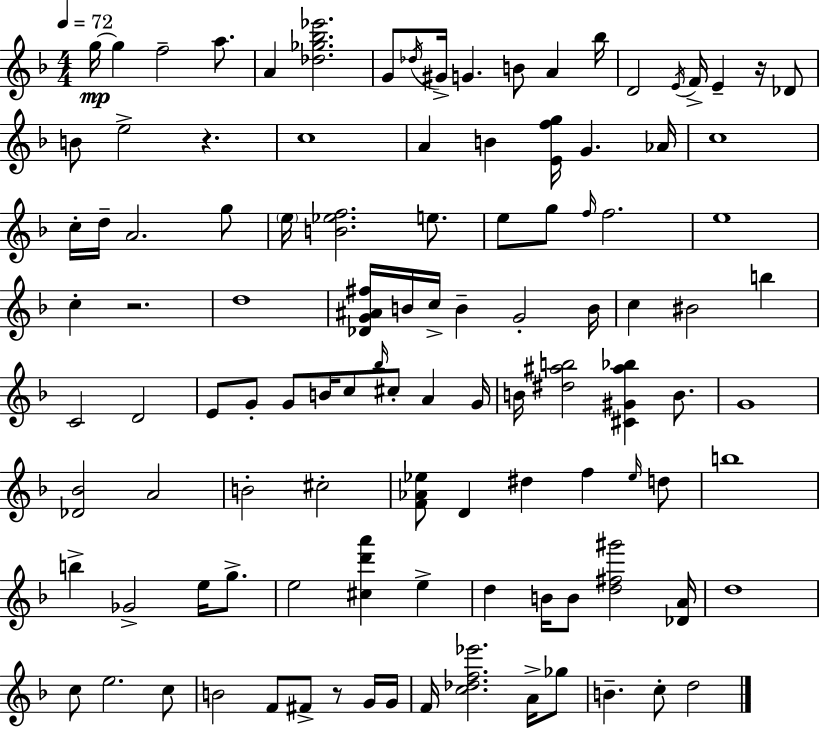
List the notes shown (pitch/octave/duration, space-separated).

G5/s G5/q F5/h A5/e. A4/q [Db5,Gb5,Bb5,Eb6]/h. G4/e {Db5/s} G#4/s G4/q. B4/e A4/q Bb5/s D4/h {E4/s} F4/s E4/q R/s Db4/e B4/e E5/h R/q. C5/w A4/q B4/q [E4,F5,G5]/s G4/q. Ab4/s C5/w C5/s D5/s A4/h. G5/e E5/s [B4,Eb5,F5]/h. E5/e. E5/e G5/e {F5/s} F5/h. E5/w C5/q R/h. D5/w [Db4,G4,A#4,F#5]/s B4/s C5/s B4/q G4/h B4/s C5/q B#4/h B5/q C4/h D4/h E4/e G4/e G4/e B4/s C5/e {Bb5/s} C#5/e A4/q G4/s B4/s [D#5,A#5,B5]/h [C#4,G#4,A#5,Bb5]/q B4/e. G4/w [Db4,Bb4]/h A4/h B4/h C#5/h [F4,Ab4,Eb5]/e D4/q D#5/q F5/q {Eb5/s} D5/e B5/w B5/q Gb4/h E5/s G5/e. E5/h [C#5,D6,A6]/q E5/q D5/q B4/s B4/e [D5,F#5,G#6]/h [Db4,A4]/s D5/w C5/e E5/h. C5/e B4/h F4/e F#4/e R/e G4/s G4/s F4/s [C5,Db5,F5,Eb6]/h. A4/s Gb5/e B4/q. C5/e D5/h